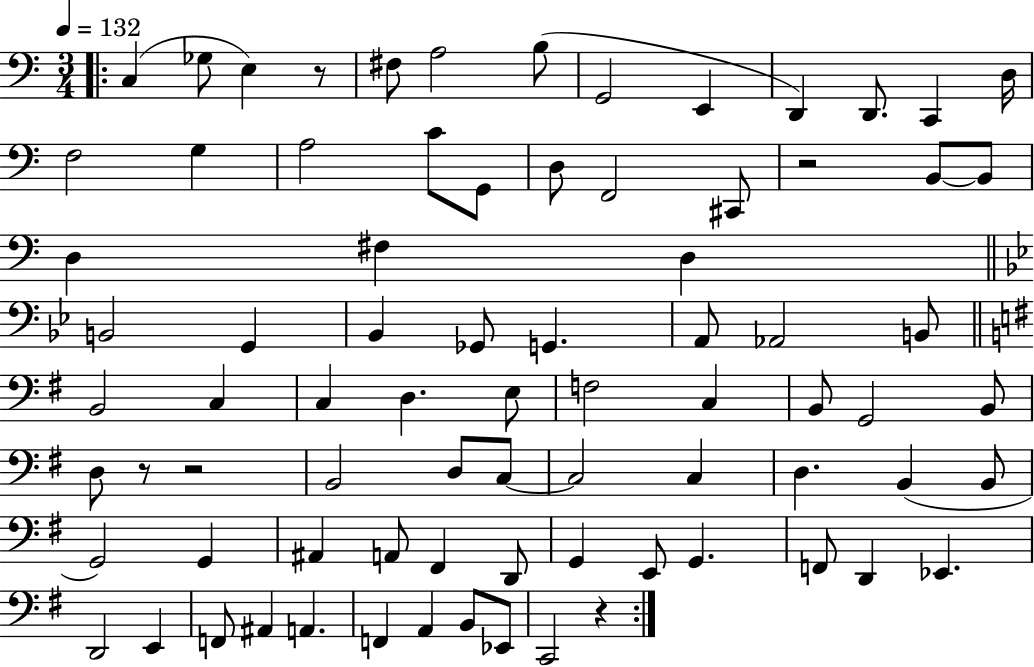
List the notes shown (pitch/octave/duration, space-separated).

C3/q Gb3/e E3/q R/e F#3/e A3/h B3/e G2/h E2/q D2/q D2/e. C2/q D3/s F3/h G3/q A3/h C4/e G2/e D3/e F2/h C#2/e R/h B2/e B2/e D3/q F#3/q D3/q B2/h G2/q Bb2/q Gb2/e G2/q. A2/e Ab2/h B2/e B2/h C3/q C3/q D3/q. E3/e F3/h C3/q B2/e G2/h B2/e D3/e R/e R/h B2/h D3/e C3/e C3/h C3/q D3/q. B2/q B2/e G2/h G2/q A#2/q A2/e F#2/q D2/e G2/q E2/e G2/q. F2/e D2/q Eb2/q. D2/h E2/q F2/e A#2/q A2/q. F2/q A2/q B2/e Eb2/e C2/h R/q